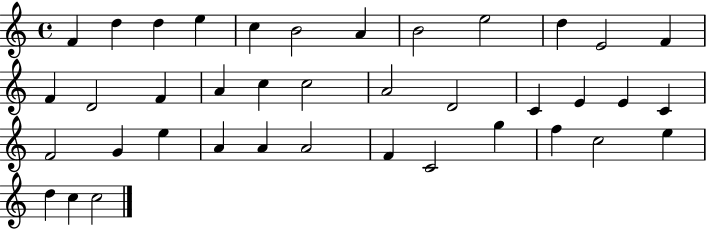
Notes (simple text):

F4/q D5/q D5/q E5/q C5/q B4/h A4/q B4/h E5/h D5/q E4/h F4/q F4/q D4/h F4/q A4/q C5/q C5/h A4/h D4/h C4/q E4/q E4/q C4/q F4/h G4/q E5/q A4/q A4/q A4/h F4/q C4/h G5/q F5/q C5/h E5/q D5/q C5/q C5/h